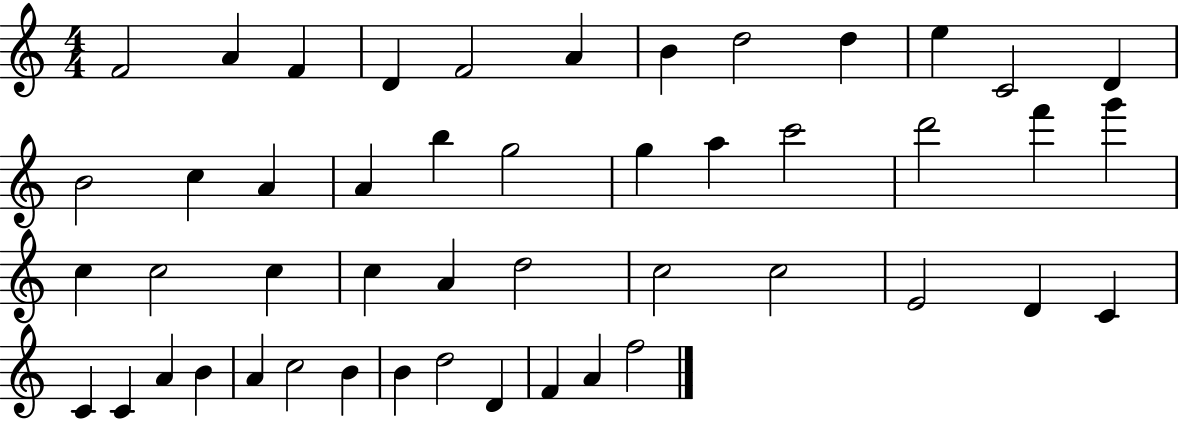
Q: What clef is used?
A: treble